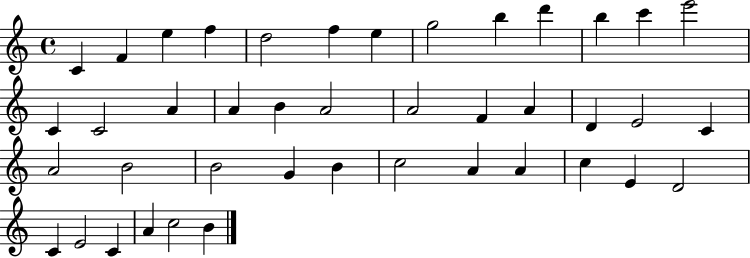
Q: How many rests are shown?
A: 0